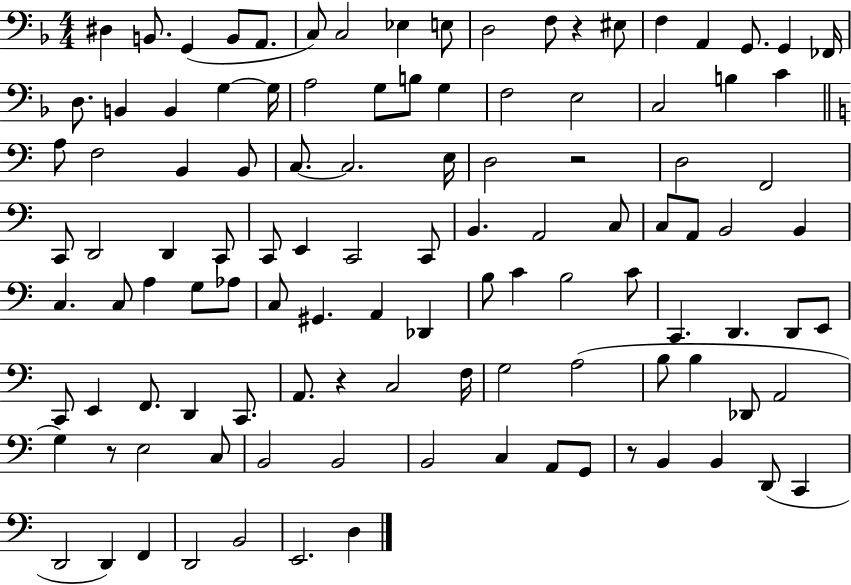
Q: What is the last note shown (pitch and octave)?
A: D3